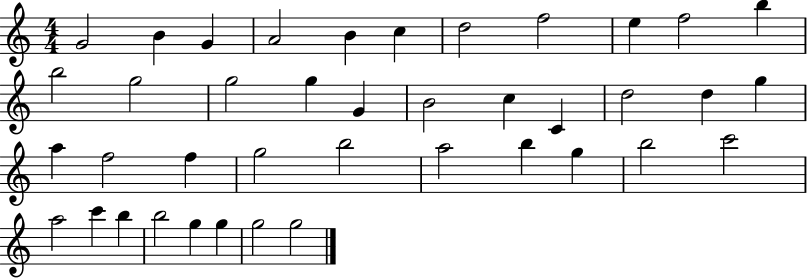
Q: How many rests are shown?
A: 0